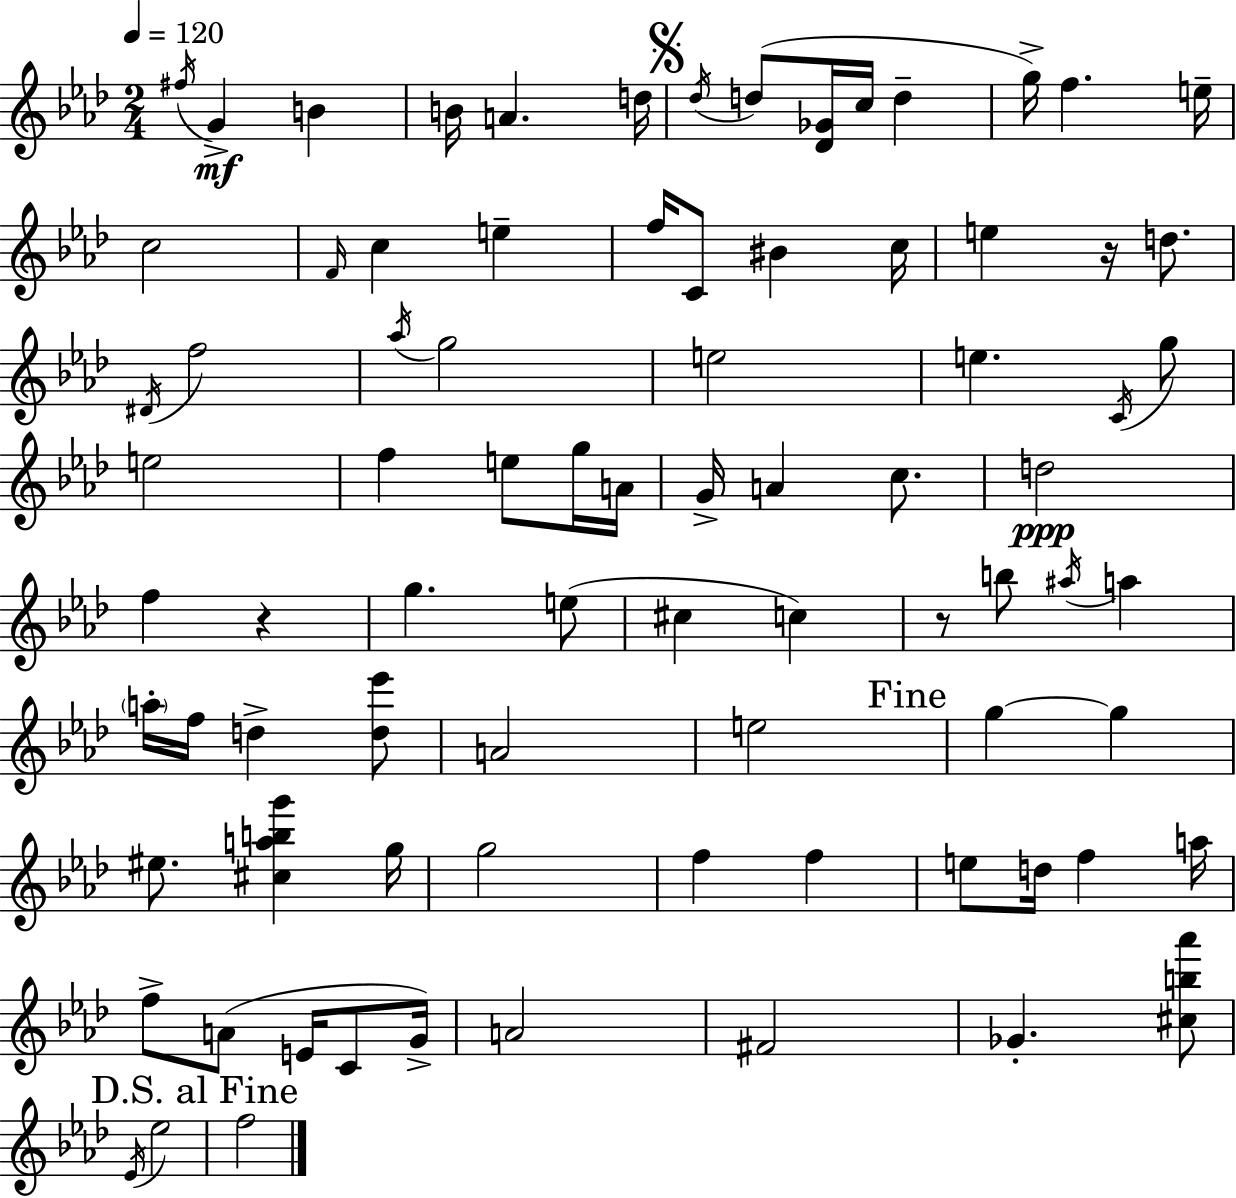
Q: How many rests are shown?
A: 3